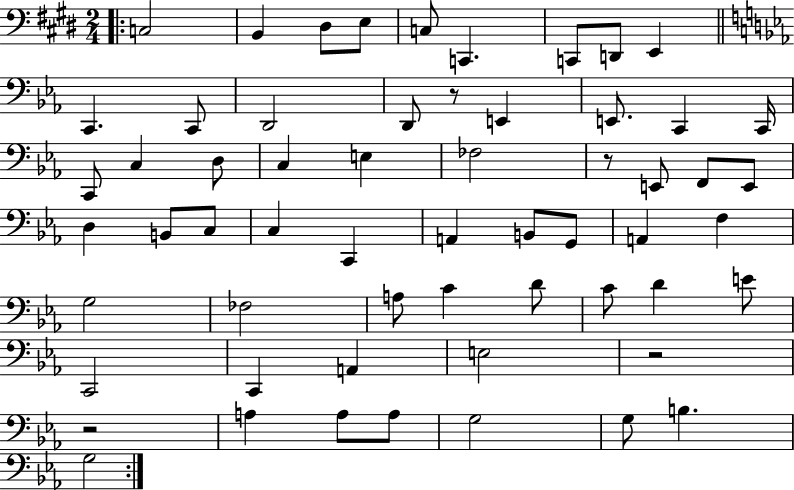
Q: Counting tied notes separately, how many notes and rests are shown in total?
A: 59